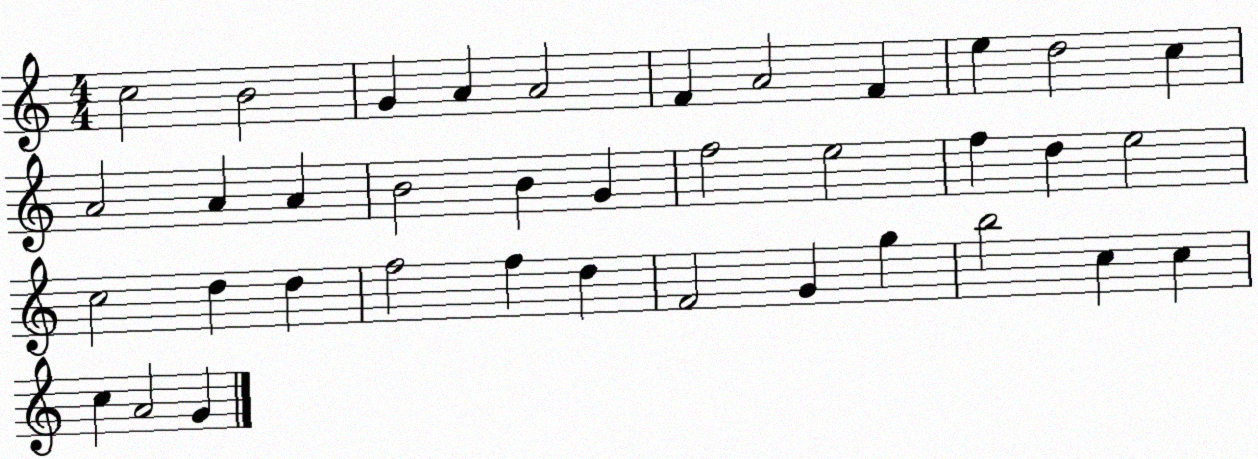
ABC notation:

X:1
T:
M:4/4
L:1/8
K:C
c4 B4 | G2 A2 A4 | F2 A4 F2 | e2 d4 c2 |
A4 A2 A2 | B4 B2 G2 | f4 e4 | f2 d2 e4 |
c4 d2 d2 | f4 f2 d2 | F4 G2 g2 | b4 c2 c2 |
c2 A4 G2 |]